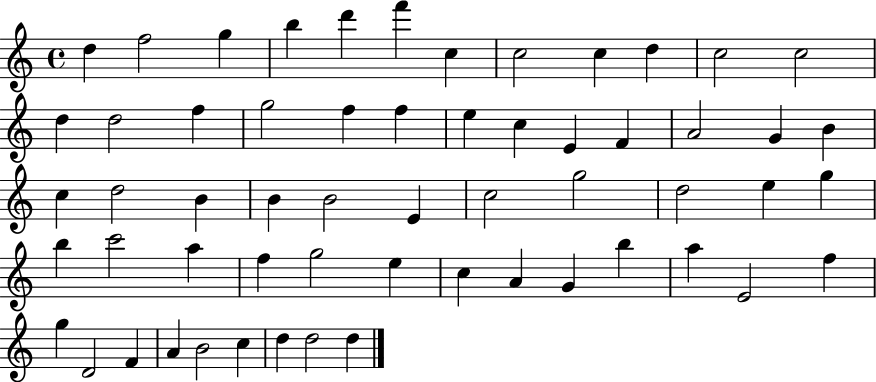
D5/q F5/h G5/q B5/q D6/q F6/q C5/q C5/h C5/q D5/q C5/h C5/h D5/q D5/h F5/q G5/h F5/q F5/q E5/q C5/q E4/q F4/q A4/h G4/q B4/q C5/q D5/h B4/q B4/q B4/h E4/q C5/h G5/h D5/h E5/q G5/q B5/q C6/h A5/q F5/q G5/h E5/q C5/q A4/q G4/q B5/q A5/q E4/h F5/q G5/q D4/h F4/q A4/q B4/h C5/q D5/q D5/h D5/q